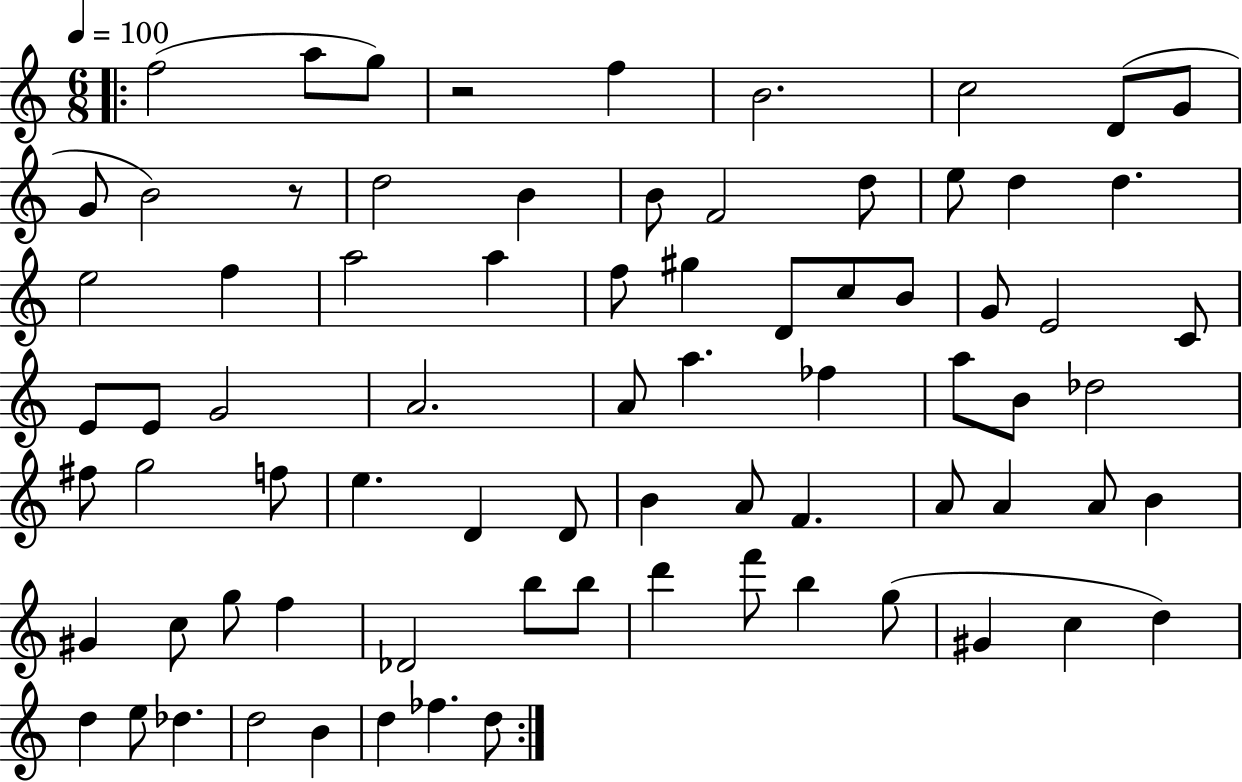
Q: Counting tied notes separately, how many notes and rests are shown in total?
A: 77